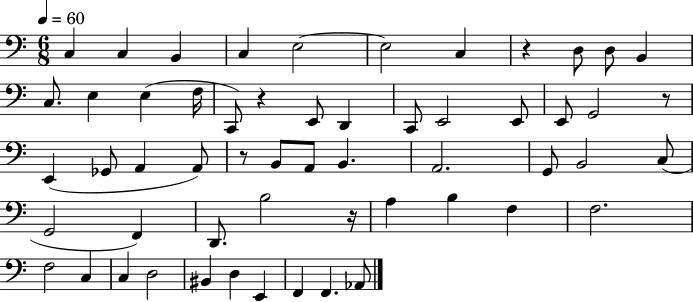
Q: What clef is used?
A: bass